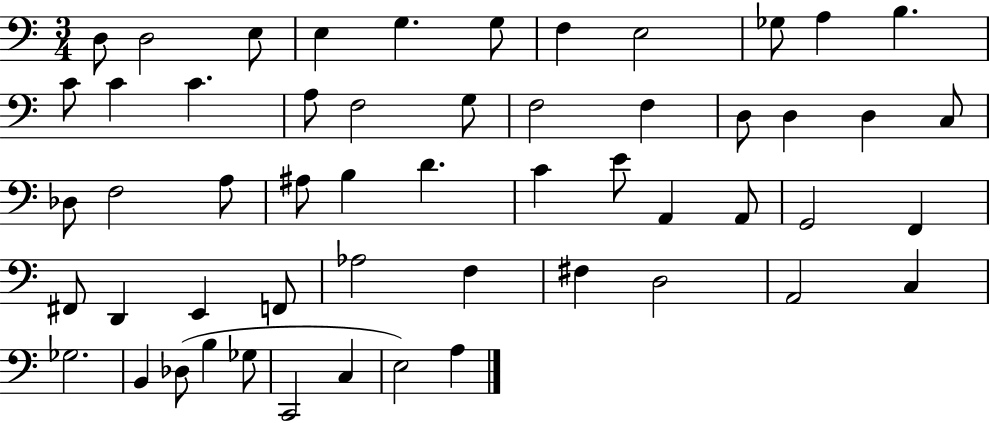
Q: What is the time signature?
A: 3/4